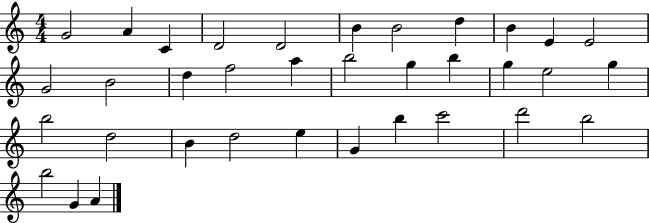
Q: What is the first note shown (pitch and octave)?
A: G4